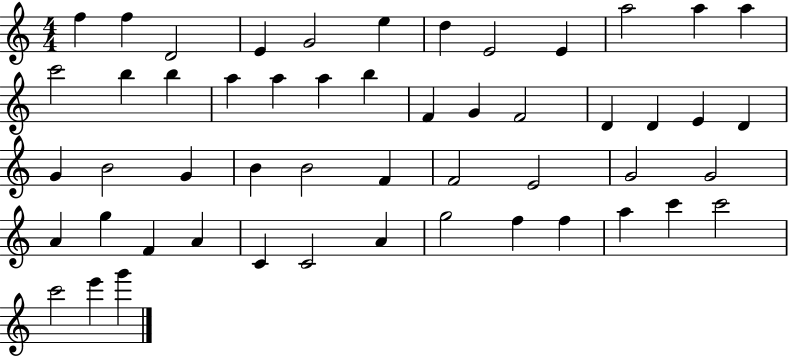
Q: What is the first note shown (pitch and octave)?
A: F5